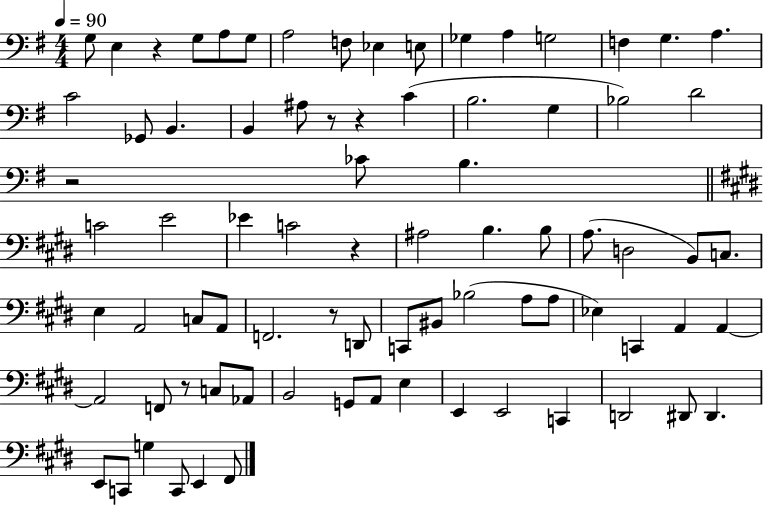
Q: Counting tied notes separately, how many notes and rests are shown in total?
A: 80